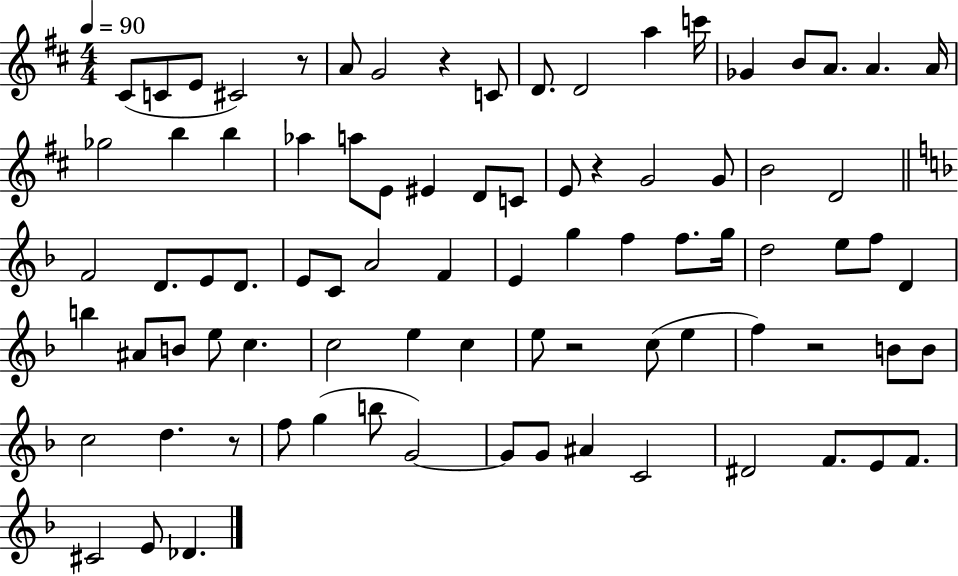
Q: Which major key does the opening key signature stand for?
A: D major